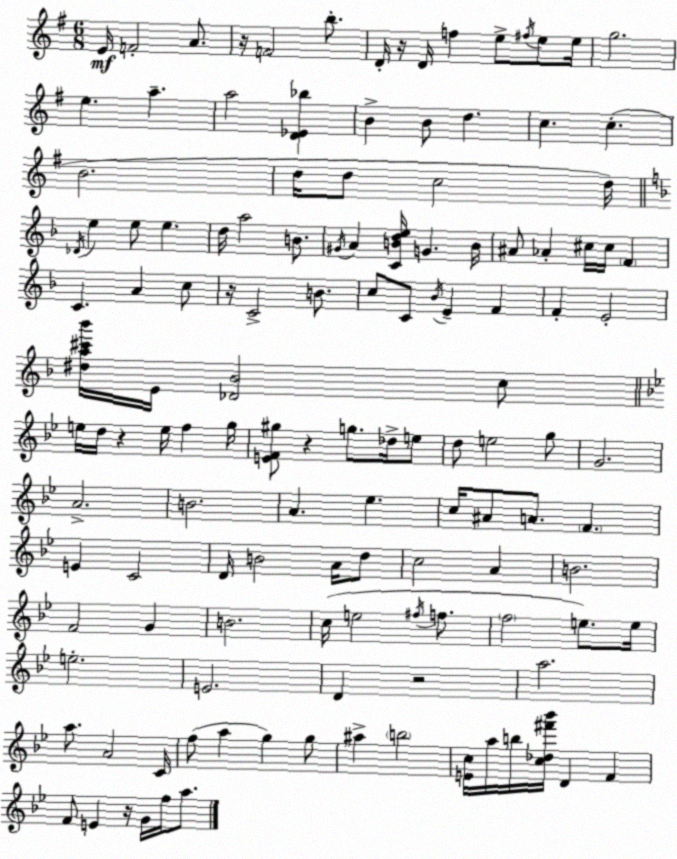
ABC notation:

X:1
T:
M:6/8
L:1/8
K:G
!mf!E/2 .=F4 A3/2 | z/2 =F4 .b3/2 | .D/2 z/2 D/2 =f2 !accent!e {/^f/2} e e/2 | g6 |
e3 !tenuto!a3 | a4 [D_E_b]2 | !accent!B2 B d3 | c3 (.c3 |
B6 | d/2 d c4 d/2) ||
K:F
{/_D/2} e2 e e3 | d/2 a4 =B3/2 | {/^G/2} A2 [C=Bde]/2 =G3 =B/2 | ^A ._A2 ^c/2 ^c/2 F2 |
C3 A2 c | z/2 !accent!C4 =B3/2 | c C {/B/2} !tenuto!E2 F2 | .F2 .E4 |
[^da^c'b']/2 E/2 [_DB]4 =c ||
K:Gm
=e/2 d/2 z2 =e/2 f2 g/2 | [=EF^g] z2 =g3/2 !accent!_d/2 =e | d =e4 g | G6 |
!accent!A6 | =B6 | A3 e3 | c/2 ^A =A3/2 F3 |
=E2 C4 | D/2 =B4 A/2 d | c4 A2 | =B6 |
F4 G2 | =B6 | (c/2 =e4 {/^f/2} =f3/2 | f4 =e3/2) =e/2 |
.=e6 | =E6 | D2 z4 | a6 |
a3/2 A4 C/2 | (f a2 g2) g | !accent!^a2 =b4 | [=Ec]/2 a/2 =b/2 [c_d^f'_b']/2 =D2 =F2 |
F =E2 z/2 G/2 f/2 a3/2 |]